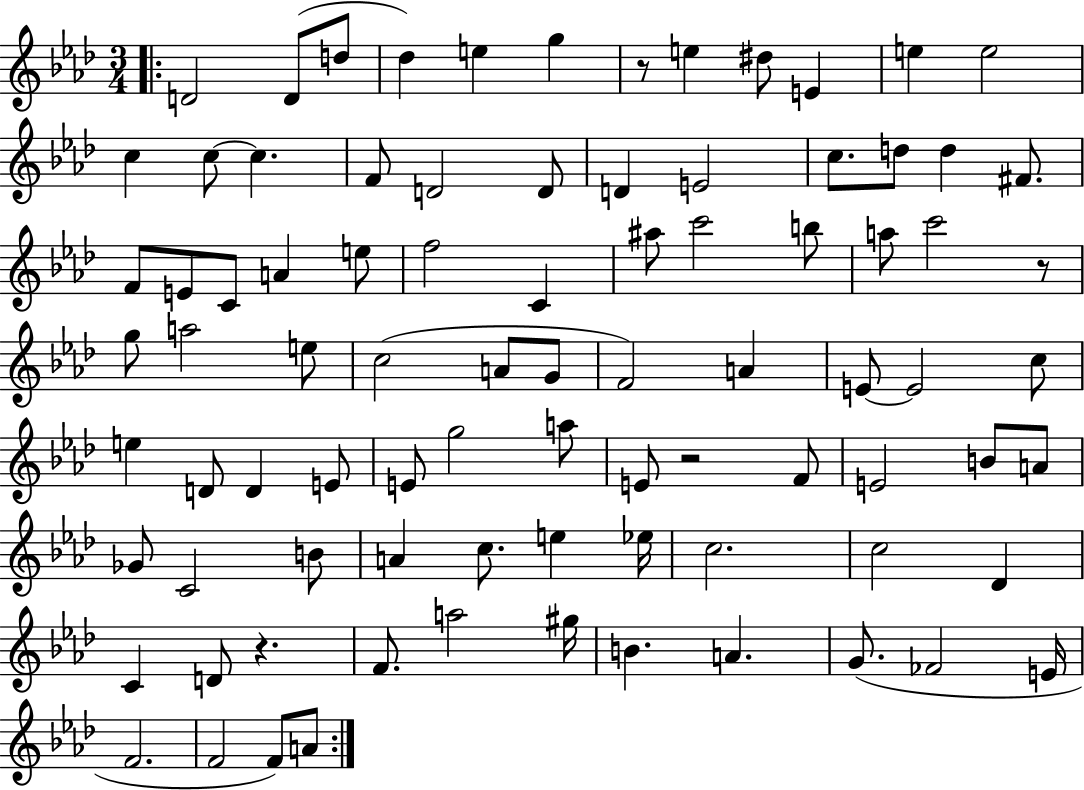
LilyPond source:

{
  \clef treble
  \numericTimeSignature
  \time 3/4
  \key aes \major
  \repeat volta 2 { \bar ".|:" d'2 d'8( d''8 | des''4) e''4 g''4 | r8 e''4 dis''8 e'4 | e''4 e''2 | \break c''4 c''8~ c''4. | f'8 d'2 d'8 | d'4 e'2 | c''8. d''8 d''4 fis'8. | \break f'8 e'8 c'8 a'4 e''8 | f''2 c'4 | ais''8 c'''2 b''8 | a''8 c'''2 r8 | \break g''8 a''2 e''8 | c''2( a'8 g'8 | f'2) a'4 | e'8~ e'2 c''8 | \break e''4 d'8 d'4 e'8 | e'8 g''2 a''8 | e'8 r2 f'8 | e'2 b'8 a'8 | \break ges'8 c'2 b'8 | a'4 c''8. e''4 ees''16 | c''2. | c''2 des'4 | \break c'4 d'8 r4. | f'8. a''2 gis''16 | b'4. a'4. | g'8.( fes'2 e'16 | \break f'2. | f'2 f'8) a'8 | }
}